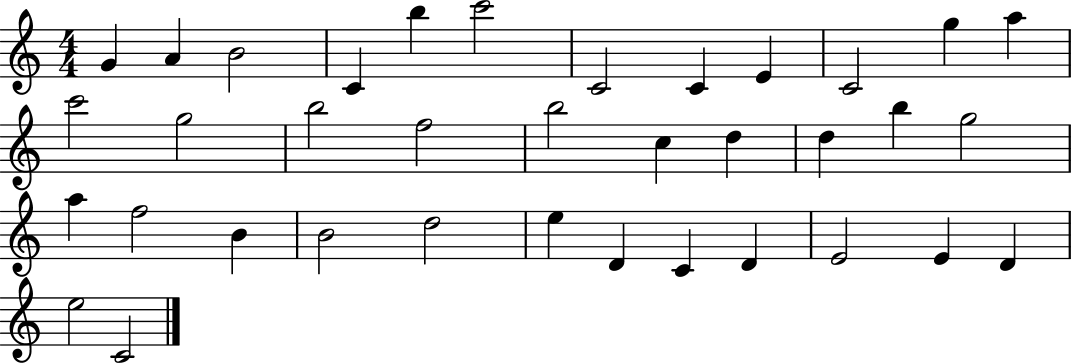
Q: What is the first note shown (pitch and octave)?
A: G4